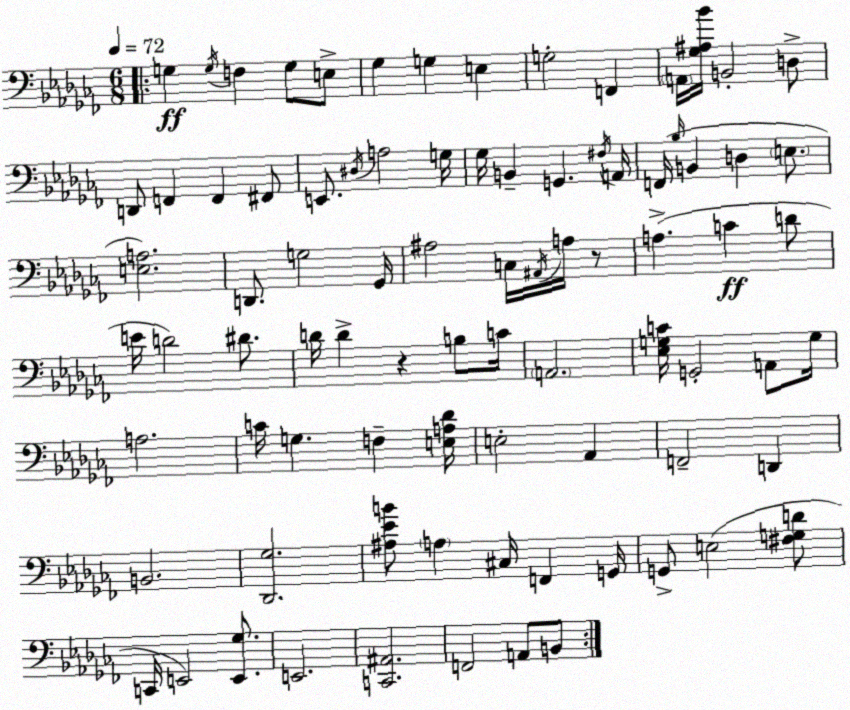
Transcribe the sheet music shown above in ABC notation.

X:1
T:
M:6/8
L:1/8
Q:1/4=72
K:Abm clef=bass
|: !ff!=G,2 {/=G,/2} =F,2 =G, !accent!=E, | G,2 =G,2 =E,2 | .=G,4 =F,,2 | =A,,/2 [G,^A,B]/2 .=B,,4 !accent!=D, |
=D,, =F,,2 =F,,2 ^F,, | =E,,3/2 {/^D,/2} =A,4 =G,/2 | G,/2 !tenuto!=B,,2 =G,,3 {/^F,/2} =A,,/2 | (=F,,/2 {B,/2} =B,,2 =D,2 =E,3/2 |
[=E,=A,]6) | =D,,3/2 =G,4 _G,,/2 | ^A,4 =C,/2 {/^A,,/2} =A,/2 z | (!accent!=A,3 !ff!=C2 =D |
=E/2 =D4) ^D3/2 | =D/2 !accent!=D2 z2 =B, =C/2 | =A,,6 | [E,=G,=C]/2 .=G,,4 =A,, =G,/2 |
=A,6 | =C/2 =G,3 !tenuto!=F,2 [=E,=A,D]/2 | .=E,4 A,,2 | !tenuto!=F,,4 =D,,2 |
=B,,6 | [D,,G,]6 | [^A,E=B] =A,2 ^C,/2 =F,,2 =G,,/2 | !accent!=G,, (=E,4 [^F,=G,=D] |
=C,,/2 =E,,4) [=E,,G,]3/2 | =E,,6 | [=C,,^A,,]6 | =F,,4 =A,, =B,, :|